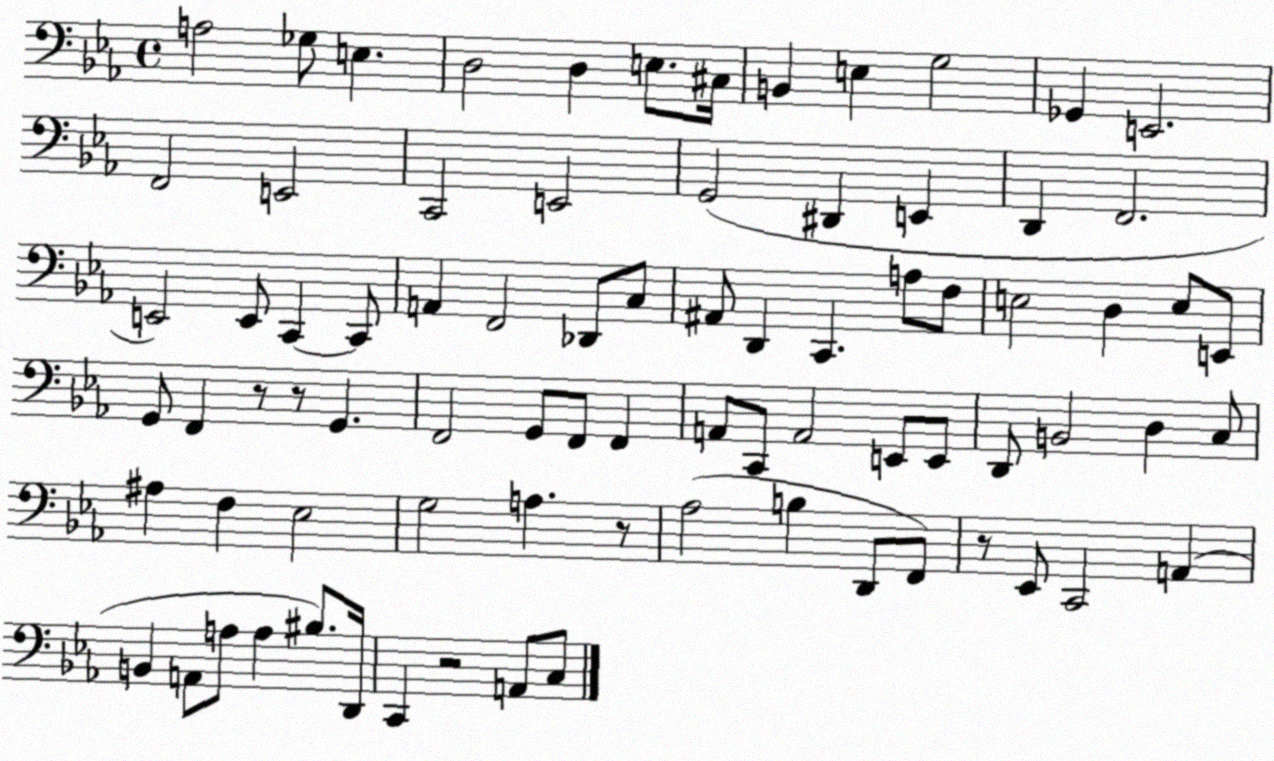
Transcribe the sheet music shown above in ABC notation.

X:1
T:
M:C
L:1/8
K:Eb clef=bass
=A,4 _G, =E,3 | D,4 D,2 =E,3/2 ^C,/2 | =B,,2 =E,2 G,4 | _G,,2 =E,,6 |
F,,4 =E,,4 | C,,4 =E,,4 | (G,,4 ^D,,2 =E,,2 | D,,2 F,,6 |
=E,,4) =E,, C,,2- C,, | =A,,2 F,,4 _D,, C, | ^A,, D,,2 C,,3 =A, F, | =E,4 D,2 =E, =E,, |
G,, F,,2 z z G,,3 | F,,4 G,, F,, F,,2 | =A,, C,, =A,,4 =E,, =E,, | D,, =B,,4 D,2 C, |
^A,2 F,2 E,4 | G,4 =A,3 z | (A,4 =B,2 D,, F,,) | z E,, C,,4 (=A,,2 |
=B,,2 =A,, =A, =A,2 ^B,3/2) D,,/2 | C,,2 z4 =A,, C, |]